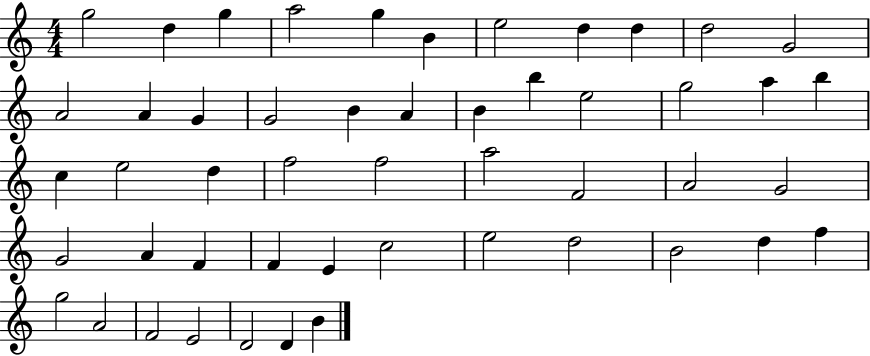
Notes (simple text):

G5/h D5/q G5/q A5/h G5/q B4/q E5/h D5/q D5/q D5/h G4/h A4/h A4/q G4/q G4/h B4/q A4/q B4/q B5/q E5/h G5/h A5/q B5/q C5/q E5/h D5/q F5/h F5/h A5/h F4/h A4/h G4/h G4/h A4/q F4/q F4/q E4/q C5/h E5/h D5/h B4/h D5/q F5/q G5/h A4/h F4/h E4/h D4/h D4/q B4/q